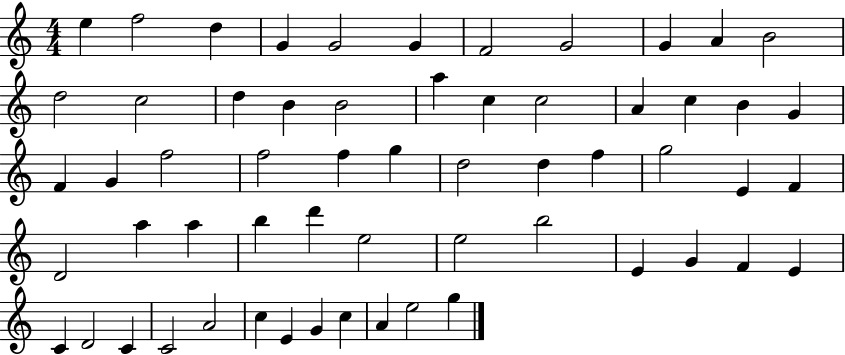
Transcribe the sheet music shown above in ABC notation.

X:1
T:
M:4/4
L:1/8
K:C
e2 f4 d2 | G2 G4 G2 | F4 G4 | G2 A2 B4 |
d4 c4 | d2 B2 B4 | a2 c2 c4 | A2 c2 B2 G2 |
F2 G2 f4 | f4 f2 g2 | d4 d2 f2 | g4 E2 F2 |
D4 a2 a2 | b2 d'2 e4 | e4 b4 | E2 G2 F2 E2 |
C2 D4 C2 | C4 A4 | c2 E2 G2 c2 | A2 e4 g2 |]